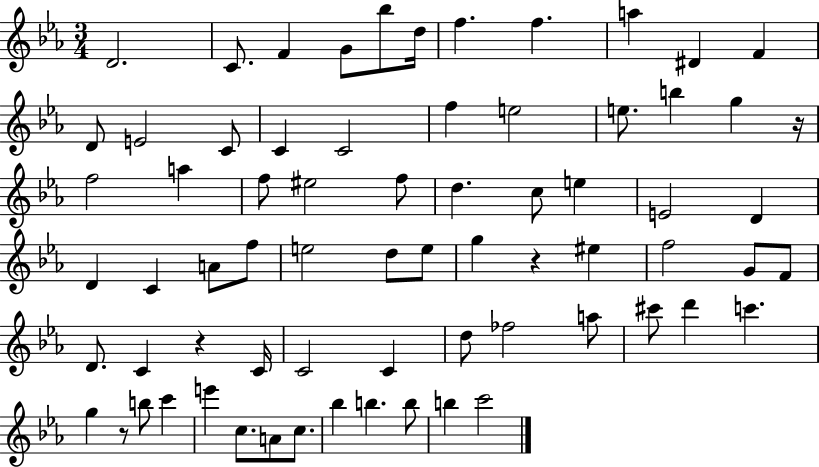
D4/h. C4/e. F4/q G4/e Bb5/e D5/s F5/q. F5/q. A5/q D#4/q F4/q D4/e E4/h C4/e C4/q C4/h F5/q E5/h E5/e. B5/q G5/q R/s F5/h A5/q F5/e E#5/h F5/e D5/q. C5/e E5/q E4/h D4/q D4/q C4/q A4/e F5/e E5/h D5/e E5/e G5/q R/q E#5/q F5/h G4/e F4/e D4/e. C4/q R/q C4/s C4/h C4/q D5/e Fb5/h A5/e C#6/e D6/q C6/q. G5/q R/e B5/e C6/q E6/q C5/e. A4/e C5/e. Bb5/q B5/q. B5/e B5/q C6/h